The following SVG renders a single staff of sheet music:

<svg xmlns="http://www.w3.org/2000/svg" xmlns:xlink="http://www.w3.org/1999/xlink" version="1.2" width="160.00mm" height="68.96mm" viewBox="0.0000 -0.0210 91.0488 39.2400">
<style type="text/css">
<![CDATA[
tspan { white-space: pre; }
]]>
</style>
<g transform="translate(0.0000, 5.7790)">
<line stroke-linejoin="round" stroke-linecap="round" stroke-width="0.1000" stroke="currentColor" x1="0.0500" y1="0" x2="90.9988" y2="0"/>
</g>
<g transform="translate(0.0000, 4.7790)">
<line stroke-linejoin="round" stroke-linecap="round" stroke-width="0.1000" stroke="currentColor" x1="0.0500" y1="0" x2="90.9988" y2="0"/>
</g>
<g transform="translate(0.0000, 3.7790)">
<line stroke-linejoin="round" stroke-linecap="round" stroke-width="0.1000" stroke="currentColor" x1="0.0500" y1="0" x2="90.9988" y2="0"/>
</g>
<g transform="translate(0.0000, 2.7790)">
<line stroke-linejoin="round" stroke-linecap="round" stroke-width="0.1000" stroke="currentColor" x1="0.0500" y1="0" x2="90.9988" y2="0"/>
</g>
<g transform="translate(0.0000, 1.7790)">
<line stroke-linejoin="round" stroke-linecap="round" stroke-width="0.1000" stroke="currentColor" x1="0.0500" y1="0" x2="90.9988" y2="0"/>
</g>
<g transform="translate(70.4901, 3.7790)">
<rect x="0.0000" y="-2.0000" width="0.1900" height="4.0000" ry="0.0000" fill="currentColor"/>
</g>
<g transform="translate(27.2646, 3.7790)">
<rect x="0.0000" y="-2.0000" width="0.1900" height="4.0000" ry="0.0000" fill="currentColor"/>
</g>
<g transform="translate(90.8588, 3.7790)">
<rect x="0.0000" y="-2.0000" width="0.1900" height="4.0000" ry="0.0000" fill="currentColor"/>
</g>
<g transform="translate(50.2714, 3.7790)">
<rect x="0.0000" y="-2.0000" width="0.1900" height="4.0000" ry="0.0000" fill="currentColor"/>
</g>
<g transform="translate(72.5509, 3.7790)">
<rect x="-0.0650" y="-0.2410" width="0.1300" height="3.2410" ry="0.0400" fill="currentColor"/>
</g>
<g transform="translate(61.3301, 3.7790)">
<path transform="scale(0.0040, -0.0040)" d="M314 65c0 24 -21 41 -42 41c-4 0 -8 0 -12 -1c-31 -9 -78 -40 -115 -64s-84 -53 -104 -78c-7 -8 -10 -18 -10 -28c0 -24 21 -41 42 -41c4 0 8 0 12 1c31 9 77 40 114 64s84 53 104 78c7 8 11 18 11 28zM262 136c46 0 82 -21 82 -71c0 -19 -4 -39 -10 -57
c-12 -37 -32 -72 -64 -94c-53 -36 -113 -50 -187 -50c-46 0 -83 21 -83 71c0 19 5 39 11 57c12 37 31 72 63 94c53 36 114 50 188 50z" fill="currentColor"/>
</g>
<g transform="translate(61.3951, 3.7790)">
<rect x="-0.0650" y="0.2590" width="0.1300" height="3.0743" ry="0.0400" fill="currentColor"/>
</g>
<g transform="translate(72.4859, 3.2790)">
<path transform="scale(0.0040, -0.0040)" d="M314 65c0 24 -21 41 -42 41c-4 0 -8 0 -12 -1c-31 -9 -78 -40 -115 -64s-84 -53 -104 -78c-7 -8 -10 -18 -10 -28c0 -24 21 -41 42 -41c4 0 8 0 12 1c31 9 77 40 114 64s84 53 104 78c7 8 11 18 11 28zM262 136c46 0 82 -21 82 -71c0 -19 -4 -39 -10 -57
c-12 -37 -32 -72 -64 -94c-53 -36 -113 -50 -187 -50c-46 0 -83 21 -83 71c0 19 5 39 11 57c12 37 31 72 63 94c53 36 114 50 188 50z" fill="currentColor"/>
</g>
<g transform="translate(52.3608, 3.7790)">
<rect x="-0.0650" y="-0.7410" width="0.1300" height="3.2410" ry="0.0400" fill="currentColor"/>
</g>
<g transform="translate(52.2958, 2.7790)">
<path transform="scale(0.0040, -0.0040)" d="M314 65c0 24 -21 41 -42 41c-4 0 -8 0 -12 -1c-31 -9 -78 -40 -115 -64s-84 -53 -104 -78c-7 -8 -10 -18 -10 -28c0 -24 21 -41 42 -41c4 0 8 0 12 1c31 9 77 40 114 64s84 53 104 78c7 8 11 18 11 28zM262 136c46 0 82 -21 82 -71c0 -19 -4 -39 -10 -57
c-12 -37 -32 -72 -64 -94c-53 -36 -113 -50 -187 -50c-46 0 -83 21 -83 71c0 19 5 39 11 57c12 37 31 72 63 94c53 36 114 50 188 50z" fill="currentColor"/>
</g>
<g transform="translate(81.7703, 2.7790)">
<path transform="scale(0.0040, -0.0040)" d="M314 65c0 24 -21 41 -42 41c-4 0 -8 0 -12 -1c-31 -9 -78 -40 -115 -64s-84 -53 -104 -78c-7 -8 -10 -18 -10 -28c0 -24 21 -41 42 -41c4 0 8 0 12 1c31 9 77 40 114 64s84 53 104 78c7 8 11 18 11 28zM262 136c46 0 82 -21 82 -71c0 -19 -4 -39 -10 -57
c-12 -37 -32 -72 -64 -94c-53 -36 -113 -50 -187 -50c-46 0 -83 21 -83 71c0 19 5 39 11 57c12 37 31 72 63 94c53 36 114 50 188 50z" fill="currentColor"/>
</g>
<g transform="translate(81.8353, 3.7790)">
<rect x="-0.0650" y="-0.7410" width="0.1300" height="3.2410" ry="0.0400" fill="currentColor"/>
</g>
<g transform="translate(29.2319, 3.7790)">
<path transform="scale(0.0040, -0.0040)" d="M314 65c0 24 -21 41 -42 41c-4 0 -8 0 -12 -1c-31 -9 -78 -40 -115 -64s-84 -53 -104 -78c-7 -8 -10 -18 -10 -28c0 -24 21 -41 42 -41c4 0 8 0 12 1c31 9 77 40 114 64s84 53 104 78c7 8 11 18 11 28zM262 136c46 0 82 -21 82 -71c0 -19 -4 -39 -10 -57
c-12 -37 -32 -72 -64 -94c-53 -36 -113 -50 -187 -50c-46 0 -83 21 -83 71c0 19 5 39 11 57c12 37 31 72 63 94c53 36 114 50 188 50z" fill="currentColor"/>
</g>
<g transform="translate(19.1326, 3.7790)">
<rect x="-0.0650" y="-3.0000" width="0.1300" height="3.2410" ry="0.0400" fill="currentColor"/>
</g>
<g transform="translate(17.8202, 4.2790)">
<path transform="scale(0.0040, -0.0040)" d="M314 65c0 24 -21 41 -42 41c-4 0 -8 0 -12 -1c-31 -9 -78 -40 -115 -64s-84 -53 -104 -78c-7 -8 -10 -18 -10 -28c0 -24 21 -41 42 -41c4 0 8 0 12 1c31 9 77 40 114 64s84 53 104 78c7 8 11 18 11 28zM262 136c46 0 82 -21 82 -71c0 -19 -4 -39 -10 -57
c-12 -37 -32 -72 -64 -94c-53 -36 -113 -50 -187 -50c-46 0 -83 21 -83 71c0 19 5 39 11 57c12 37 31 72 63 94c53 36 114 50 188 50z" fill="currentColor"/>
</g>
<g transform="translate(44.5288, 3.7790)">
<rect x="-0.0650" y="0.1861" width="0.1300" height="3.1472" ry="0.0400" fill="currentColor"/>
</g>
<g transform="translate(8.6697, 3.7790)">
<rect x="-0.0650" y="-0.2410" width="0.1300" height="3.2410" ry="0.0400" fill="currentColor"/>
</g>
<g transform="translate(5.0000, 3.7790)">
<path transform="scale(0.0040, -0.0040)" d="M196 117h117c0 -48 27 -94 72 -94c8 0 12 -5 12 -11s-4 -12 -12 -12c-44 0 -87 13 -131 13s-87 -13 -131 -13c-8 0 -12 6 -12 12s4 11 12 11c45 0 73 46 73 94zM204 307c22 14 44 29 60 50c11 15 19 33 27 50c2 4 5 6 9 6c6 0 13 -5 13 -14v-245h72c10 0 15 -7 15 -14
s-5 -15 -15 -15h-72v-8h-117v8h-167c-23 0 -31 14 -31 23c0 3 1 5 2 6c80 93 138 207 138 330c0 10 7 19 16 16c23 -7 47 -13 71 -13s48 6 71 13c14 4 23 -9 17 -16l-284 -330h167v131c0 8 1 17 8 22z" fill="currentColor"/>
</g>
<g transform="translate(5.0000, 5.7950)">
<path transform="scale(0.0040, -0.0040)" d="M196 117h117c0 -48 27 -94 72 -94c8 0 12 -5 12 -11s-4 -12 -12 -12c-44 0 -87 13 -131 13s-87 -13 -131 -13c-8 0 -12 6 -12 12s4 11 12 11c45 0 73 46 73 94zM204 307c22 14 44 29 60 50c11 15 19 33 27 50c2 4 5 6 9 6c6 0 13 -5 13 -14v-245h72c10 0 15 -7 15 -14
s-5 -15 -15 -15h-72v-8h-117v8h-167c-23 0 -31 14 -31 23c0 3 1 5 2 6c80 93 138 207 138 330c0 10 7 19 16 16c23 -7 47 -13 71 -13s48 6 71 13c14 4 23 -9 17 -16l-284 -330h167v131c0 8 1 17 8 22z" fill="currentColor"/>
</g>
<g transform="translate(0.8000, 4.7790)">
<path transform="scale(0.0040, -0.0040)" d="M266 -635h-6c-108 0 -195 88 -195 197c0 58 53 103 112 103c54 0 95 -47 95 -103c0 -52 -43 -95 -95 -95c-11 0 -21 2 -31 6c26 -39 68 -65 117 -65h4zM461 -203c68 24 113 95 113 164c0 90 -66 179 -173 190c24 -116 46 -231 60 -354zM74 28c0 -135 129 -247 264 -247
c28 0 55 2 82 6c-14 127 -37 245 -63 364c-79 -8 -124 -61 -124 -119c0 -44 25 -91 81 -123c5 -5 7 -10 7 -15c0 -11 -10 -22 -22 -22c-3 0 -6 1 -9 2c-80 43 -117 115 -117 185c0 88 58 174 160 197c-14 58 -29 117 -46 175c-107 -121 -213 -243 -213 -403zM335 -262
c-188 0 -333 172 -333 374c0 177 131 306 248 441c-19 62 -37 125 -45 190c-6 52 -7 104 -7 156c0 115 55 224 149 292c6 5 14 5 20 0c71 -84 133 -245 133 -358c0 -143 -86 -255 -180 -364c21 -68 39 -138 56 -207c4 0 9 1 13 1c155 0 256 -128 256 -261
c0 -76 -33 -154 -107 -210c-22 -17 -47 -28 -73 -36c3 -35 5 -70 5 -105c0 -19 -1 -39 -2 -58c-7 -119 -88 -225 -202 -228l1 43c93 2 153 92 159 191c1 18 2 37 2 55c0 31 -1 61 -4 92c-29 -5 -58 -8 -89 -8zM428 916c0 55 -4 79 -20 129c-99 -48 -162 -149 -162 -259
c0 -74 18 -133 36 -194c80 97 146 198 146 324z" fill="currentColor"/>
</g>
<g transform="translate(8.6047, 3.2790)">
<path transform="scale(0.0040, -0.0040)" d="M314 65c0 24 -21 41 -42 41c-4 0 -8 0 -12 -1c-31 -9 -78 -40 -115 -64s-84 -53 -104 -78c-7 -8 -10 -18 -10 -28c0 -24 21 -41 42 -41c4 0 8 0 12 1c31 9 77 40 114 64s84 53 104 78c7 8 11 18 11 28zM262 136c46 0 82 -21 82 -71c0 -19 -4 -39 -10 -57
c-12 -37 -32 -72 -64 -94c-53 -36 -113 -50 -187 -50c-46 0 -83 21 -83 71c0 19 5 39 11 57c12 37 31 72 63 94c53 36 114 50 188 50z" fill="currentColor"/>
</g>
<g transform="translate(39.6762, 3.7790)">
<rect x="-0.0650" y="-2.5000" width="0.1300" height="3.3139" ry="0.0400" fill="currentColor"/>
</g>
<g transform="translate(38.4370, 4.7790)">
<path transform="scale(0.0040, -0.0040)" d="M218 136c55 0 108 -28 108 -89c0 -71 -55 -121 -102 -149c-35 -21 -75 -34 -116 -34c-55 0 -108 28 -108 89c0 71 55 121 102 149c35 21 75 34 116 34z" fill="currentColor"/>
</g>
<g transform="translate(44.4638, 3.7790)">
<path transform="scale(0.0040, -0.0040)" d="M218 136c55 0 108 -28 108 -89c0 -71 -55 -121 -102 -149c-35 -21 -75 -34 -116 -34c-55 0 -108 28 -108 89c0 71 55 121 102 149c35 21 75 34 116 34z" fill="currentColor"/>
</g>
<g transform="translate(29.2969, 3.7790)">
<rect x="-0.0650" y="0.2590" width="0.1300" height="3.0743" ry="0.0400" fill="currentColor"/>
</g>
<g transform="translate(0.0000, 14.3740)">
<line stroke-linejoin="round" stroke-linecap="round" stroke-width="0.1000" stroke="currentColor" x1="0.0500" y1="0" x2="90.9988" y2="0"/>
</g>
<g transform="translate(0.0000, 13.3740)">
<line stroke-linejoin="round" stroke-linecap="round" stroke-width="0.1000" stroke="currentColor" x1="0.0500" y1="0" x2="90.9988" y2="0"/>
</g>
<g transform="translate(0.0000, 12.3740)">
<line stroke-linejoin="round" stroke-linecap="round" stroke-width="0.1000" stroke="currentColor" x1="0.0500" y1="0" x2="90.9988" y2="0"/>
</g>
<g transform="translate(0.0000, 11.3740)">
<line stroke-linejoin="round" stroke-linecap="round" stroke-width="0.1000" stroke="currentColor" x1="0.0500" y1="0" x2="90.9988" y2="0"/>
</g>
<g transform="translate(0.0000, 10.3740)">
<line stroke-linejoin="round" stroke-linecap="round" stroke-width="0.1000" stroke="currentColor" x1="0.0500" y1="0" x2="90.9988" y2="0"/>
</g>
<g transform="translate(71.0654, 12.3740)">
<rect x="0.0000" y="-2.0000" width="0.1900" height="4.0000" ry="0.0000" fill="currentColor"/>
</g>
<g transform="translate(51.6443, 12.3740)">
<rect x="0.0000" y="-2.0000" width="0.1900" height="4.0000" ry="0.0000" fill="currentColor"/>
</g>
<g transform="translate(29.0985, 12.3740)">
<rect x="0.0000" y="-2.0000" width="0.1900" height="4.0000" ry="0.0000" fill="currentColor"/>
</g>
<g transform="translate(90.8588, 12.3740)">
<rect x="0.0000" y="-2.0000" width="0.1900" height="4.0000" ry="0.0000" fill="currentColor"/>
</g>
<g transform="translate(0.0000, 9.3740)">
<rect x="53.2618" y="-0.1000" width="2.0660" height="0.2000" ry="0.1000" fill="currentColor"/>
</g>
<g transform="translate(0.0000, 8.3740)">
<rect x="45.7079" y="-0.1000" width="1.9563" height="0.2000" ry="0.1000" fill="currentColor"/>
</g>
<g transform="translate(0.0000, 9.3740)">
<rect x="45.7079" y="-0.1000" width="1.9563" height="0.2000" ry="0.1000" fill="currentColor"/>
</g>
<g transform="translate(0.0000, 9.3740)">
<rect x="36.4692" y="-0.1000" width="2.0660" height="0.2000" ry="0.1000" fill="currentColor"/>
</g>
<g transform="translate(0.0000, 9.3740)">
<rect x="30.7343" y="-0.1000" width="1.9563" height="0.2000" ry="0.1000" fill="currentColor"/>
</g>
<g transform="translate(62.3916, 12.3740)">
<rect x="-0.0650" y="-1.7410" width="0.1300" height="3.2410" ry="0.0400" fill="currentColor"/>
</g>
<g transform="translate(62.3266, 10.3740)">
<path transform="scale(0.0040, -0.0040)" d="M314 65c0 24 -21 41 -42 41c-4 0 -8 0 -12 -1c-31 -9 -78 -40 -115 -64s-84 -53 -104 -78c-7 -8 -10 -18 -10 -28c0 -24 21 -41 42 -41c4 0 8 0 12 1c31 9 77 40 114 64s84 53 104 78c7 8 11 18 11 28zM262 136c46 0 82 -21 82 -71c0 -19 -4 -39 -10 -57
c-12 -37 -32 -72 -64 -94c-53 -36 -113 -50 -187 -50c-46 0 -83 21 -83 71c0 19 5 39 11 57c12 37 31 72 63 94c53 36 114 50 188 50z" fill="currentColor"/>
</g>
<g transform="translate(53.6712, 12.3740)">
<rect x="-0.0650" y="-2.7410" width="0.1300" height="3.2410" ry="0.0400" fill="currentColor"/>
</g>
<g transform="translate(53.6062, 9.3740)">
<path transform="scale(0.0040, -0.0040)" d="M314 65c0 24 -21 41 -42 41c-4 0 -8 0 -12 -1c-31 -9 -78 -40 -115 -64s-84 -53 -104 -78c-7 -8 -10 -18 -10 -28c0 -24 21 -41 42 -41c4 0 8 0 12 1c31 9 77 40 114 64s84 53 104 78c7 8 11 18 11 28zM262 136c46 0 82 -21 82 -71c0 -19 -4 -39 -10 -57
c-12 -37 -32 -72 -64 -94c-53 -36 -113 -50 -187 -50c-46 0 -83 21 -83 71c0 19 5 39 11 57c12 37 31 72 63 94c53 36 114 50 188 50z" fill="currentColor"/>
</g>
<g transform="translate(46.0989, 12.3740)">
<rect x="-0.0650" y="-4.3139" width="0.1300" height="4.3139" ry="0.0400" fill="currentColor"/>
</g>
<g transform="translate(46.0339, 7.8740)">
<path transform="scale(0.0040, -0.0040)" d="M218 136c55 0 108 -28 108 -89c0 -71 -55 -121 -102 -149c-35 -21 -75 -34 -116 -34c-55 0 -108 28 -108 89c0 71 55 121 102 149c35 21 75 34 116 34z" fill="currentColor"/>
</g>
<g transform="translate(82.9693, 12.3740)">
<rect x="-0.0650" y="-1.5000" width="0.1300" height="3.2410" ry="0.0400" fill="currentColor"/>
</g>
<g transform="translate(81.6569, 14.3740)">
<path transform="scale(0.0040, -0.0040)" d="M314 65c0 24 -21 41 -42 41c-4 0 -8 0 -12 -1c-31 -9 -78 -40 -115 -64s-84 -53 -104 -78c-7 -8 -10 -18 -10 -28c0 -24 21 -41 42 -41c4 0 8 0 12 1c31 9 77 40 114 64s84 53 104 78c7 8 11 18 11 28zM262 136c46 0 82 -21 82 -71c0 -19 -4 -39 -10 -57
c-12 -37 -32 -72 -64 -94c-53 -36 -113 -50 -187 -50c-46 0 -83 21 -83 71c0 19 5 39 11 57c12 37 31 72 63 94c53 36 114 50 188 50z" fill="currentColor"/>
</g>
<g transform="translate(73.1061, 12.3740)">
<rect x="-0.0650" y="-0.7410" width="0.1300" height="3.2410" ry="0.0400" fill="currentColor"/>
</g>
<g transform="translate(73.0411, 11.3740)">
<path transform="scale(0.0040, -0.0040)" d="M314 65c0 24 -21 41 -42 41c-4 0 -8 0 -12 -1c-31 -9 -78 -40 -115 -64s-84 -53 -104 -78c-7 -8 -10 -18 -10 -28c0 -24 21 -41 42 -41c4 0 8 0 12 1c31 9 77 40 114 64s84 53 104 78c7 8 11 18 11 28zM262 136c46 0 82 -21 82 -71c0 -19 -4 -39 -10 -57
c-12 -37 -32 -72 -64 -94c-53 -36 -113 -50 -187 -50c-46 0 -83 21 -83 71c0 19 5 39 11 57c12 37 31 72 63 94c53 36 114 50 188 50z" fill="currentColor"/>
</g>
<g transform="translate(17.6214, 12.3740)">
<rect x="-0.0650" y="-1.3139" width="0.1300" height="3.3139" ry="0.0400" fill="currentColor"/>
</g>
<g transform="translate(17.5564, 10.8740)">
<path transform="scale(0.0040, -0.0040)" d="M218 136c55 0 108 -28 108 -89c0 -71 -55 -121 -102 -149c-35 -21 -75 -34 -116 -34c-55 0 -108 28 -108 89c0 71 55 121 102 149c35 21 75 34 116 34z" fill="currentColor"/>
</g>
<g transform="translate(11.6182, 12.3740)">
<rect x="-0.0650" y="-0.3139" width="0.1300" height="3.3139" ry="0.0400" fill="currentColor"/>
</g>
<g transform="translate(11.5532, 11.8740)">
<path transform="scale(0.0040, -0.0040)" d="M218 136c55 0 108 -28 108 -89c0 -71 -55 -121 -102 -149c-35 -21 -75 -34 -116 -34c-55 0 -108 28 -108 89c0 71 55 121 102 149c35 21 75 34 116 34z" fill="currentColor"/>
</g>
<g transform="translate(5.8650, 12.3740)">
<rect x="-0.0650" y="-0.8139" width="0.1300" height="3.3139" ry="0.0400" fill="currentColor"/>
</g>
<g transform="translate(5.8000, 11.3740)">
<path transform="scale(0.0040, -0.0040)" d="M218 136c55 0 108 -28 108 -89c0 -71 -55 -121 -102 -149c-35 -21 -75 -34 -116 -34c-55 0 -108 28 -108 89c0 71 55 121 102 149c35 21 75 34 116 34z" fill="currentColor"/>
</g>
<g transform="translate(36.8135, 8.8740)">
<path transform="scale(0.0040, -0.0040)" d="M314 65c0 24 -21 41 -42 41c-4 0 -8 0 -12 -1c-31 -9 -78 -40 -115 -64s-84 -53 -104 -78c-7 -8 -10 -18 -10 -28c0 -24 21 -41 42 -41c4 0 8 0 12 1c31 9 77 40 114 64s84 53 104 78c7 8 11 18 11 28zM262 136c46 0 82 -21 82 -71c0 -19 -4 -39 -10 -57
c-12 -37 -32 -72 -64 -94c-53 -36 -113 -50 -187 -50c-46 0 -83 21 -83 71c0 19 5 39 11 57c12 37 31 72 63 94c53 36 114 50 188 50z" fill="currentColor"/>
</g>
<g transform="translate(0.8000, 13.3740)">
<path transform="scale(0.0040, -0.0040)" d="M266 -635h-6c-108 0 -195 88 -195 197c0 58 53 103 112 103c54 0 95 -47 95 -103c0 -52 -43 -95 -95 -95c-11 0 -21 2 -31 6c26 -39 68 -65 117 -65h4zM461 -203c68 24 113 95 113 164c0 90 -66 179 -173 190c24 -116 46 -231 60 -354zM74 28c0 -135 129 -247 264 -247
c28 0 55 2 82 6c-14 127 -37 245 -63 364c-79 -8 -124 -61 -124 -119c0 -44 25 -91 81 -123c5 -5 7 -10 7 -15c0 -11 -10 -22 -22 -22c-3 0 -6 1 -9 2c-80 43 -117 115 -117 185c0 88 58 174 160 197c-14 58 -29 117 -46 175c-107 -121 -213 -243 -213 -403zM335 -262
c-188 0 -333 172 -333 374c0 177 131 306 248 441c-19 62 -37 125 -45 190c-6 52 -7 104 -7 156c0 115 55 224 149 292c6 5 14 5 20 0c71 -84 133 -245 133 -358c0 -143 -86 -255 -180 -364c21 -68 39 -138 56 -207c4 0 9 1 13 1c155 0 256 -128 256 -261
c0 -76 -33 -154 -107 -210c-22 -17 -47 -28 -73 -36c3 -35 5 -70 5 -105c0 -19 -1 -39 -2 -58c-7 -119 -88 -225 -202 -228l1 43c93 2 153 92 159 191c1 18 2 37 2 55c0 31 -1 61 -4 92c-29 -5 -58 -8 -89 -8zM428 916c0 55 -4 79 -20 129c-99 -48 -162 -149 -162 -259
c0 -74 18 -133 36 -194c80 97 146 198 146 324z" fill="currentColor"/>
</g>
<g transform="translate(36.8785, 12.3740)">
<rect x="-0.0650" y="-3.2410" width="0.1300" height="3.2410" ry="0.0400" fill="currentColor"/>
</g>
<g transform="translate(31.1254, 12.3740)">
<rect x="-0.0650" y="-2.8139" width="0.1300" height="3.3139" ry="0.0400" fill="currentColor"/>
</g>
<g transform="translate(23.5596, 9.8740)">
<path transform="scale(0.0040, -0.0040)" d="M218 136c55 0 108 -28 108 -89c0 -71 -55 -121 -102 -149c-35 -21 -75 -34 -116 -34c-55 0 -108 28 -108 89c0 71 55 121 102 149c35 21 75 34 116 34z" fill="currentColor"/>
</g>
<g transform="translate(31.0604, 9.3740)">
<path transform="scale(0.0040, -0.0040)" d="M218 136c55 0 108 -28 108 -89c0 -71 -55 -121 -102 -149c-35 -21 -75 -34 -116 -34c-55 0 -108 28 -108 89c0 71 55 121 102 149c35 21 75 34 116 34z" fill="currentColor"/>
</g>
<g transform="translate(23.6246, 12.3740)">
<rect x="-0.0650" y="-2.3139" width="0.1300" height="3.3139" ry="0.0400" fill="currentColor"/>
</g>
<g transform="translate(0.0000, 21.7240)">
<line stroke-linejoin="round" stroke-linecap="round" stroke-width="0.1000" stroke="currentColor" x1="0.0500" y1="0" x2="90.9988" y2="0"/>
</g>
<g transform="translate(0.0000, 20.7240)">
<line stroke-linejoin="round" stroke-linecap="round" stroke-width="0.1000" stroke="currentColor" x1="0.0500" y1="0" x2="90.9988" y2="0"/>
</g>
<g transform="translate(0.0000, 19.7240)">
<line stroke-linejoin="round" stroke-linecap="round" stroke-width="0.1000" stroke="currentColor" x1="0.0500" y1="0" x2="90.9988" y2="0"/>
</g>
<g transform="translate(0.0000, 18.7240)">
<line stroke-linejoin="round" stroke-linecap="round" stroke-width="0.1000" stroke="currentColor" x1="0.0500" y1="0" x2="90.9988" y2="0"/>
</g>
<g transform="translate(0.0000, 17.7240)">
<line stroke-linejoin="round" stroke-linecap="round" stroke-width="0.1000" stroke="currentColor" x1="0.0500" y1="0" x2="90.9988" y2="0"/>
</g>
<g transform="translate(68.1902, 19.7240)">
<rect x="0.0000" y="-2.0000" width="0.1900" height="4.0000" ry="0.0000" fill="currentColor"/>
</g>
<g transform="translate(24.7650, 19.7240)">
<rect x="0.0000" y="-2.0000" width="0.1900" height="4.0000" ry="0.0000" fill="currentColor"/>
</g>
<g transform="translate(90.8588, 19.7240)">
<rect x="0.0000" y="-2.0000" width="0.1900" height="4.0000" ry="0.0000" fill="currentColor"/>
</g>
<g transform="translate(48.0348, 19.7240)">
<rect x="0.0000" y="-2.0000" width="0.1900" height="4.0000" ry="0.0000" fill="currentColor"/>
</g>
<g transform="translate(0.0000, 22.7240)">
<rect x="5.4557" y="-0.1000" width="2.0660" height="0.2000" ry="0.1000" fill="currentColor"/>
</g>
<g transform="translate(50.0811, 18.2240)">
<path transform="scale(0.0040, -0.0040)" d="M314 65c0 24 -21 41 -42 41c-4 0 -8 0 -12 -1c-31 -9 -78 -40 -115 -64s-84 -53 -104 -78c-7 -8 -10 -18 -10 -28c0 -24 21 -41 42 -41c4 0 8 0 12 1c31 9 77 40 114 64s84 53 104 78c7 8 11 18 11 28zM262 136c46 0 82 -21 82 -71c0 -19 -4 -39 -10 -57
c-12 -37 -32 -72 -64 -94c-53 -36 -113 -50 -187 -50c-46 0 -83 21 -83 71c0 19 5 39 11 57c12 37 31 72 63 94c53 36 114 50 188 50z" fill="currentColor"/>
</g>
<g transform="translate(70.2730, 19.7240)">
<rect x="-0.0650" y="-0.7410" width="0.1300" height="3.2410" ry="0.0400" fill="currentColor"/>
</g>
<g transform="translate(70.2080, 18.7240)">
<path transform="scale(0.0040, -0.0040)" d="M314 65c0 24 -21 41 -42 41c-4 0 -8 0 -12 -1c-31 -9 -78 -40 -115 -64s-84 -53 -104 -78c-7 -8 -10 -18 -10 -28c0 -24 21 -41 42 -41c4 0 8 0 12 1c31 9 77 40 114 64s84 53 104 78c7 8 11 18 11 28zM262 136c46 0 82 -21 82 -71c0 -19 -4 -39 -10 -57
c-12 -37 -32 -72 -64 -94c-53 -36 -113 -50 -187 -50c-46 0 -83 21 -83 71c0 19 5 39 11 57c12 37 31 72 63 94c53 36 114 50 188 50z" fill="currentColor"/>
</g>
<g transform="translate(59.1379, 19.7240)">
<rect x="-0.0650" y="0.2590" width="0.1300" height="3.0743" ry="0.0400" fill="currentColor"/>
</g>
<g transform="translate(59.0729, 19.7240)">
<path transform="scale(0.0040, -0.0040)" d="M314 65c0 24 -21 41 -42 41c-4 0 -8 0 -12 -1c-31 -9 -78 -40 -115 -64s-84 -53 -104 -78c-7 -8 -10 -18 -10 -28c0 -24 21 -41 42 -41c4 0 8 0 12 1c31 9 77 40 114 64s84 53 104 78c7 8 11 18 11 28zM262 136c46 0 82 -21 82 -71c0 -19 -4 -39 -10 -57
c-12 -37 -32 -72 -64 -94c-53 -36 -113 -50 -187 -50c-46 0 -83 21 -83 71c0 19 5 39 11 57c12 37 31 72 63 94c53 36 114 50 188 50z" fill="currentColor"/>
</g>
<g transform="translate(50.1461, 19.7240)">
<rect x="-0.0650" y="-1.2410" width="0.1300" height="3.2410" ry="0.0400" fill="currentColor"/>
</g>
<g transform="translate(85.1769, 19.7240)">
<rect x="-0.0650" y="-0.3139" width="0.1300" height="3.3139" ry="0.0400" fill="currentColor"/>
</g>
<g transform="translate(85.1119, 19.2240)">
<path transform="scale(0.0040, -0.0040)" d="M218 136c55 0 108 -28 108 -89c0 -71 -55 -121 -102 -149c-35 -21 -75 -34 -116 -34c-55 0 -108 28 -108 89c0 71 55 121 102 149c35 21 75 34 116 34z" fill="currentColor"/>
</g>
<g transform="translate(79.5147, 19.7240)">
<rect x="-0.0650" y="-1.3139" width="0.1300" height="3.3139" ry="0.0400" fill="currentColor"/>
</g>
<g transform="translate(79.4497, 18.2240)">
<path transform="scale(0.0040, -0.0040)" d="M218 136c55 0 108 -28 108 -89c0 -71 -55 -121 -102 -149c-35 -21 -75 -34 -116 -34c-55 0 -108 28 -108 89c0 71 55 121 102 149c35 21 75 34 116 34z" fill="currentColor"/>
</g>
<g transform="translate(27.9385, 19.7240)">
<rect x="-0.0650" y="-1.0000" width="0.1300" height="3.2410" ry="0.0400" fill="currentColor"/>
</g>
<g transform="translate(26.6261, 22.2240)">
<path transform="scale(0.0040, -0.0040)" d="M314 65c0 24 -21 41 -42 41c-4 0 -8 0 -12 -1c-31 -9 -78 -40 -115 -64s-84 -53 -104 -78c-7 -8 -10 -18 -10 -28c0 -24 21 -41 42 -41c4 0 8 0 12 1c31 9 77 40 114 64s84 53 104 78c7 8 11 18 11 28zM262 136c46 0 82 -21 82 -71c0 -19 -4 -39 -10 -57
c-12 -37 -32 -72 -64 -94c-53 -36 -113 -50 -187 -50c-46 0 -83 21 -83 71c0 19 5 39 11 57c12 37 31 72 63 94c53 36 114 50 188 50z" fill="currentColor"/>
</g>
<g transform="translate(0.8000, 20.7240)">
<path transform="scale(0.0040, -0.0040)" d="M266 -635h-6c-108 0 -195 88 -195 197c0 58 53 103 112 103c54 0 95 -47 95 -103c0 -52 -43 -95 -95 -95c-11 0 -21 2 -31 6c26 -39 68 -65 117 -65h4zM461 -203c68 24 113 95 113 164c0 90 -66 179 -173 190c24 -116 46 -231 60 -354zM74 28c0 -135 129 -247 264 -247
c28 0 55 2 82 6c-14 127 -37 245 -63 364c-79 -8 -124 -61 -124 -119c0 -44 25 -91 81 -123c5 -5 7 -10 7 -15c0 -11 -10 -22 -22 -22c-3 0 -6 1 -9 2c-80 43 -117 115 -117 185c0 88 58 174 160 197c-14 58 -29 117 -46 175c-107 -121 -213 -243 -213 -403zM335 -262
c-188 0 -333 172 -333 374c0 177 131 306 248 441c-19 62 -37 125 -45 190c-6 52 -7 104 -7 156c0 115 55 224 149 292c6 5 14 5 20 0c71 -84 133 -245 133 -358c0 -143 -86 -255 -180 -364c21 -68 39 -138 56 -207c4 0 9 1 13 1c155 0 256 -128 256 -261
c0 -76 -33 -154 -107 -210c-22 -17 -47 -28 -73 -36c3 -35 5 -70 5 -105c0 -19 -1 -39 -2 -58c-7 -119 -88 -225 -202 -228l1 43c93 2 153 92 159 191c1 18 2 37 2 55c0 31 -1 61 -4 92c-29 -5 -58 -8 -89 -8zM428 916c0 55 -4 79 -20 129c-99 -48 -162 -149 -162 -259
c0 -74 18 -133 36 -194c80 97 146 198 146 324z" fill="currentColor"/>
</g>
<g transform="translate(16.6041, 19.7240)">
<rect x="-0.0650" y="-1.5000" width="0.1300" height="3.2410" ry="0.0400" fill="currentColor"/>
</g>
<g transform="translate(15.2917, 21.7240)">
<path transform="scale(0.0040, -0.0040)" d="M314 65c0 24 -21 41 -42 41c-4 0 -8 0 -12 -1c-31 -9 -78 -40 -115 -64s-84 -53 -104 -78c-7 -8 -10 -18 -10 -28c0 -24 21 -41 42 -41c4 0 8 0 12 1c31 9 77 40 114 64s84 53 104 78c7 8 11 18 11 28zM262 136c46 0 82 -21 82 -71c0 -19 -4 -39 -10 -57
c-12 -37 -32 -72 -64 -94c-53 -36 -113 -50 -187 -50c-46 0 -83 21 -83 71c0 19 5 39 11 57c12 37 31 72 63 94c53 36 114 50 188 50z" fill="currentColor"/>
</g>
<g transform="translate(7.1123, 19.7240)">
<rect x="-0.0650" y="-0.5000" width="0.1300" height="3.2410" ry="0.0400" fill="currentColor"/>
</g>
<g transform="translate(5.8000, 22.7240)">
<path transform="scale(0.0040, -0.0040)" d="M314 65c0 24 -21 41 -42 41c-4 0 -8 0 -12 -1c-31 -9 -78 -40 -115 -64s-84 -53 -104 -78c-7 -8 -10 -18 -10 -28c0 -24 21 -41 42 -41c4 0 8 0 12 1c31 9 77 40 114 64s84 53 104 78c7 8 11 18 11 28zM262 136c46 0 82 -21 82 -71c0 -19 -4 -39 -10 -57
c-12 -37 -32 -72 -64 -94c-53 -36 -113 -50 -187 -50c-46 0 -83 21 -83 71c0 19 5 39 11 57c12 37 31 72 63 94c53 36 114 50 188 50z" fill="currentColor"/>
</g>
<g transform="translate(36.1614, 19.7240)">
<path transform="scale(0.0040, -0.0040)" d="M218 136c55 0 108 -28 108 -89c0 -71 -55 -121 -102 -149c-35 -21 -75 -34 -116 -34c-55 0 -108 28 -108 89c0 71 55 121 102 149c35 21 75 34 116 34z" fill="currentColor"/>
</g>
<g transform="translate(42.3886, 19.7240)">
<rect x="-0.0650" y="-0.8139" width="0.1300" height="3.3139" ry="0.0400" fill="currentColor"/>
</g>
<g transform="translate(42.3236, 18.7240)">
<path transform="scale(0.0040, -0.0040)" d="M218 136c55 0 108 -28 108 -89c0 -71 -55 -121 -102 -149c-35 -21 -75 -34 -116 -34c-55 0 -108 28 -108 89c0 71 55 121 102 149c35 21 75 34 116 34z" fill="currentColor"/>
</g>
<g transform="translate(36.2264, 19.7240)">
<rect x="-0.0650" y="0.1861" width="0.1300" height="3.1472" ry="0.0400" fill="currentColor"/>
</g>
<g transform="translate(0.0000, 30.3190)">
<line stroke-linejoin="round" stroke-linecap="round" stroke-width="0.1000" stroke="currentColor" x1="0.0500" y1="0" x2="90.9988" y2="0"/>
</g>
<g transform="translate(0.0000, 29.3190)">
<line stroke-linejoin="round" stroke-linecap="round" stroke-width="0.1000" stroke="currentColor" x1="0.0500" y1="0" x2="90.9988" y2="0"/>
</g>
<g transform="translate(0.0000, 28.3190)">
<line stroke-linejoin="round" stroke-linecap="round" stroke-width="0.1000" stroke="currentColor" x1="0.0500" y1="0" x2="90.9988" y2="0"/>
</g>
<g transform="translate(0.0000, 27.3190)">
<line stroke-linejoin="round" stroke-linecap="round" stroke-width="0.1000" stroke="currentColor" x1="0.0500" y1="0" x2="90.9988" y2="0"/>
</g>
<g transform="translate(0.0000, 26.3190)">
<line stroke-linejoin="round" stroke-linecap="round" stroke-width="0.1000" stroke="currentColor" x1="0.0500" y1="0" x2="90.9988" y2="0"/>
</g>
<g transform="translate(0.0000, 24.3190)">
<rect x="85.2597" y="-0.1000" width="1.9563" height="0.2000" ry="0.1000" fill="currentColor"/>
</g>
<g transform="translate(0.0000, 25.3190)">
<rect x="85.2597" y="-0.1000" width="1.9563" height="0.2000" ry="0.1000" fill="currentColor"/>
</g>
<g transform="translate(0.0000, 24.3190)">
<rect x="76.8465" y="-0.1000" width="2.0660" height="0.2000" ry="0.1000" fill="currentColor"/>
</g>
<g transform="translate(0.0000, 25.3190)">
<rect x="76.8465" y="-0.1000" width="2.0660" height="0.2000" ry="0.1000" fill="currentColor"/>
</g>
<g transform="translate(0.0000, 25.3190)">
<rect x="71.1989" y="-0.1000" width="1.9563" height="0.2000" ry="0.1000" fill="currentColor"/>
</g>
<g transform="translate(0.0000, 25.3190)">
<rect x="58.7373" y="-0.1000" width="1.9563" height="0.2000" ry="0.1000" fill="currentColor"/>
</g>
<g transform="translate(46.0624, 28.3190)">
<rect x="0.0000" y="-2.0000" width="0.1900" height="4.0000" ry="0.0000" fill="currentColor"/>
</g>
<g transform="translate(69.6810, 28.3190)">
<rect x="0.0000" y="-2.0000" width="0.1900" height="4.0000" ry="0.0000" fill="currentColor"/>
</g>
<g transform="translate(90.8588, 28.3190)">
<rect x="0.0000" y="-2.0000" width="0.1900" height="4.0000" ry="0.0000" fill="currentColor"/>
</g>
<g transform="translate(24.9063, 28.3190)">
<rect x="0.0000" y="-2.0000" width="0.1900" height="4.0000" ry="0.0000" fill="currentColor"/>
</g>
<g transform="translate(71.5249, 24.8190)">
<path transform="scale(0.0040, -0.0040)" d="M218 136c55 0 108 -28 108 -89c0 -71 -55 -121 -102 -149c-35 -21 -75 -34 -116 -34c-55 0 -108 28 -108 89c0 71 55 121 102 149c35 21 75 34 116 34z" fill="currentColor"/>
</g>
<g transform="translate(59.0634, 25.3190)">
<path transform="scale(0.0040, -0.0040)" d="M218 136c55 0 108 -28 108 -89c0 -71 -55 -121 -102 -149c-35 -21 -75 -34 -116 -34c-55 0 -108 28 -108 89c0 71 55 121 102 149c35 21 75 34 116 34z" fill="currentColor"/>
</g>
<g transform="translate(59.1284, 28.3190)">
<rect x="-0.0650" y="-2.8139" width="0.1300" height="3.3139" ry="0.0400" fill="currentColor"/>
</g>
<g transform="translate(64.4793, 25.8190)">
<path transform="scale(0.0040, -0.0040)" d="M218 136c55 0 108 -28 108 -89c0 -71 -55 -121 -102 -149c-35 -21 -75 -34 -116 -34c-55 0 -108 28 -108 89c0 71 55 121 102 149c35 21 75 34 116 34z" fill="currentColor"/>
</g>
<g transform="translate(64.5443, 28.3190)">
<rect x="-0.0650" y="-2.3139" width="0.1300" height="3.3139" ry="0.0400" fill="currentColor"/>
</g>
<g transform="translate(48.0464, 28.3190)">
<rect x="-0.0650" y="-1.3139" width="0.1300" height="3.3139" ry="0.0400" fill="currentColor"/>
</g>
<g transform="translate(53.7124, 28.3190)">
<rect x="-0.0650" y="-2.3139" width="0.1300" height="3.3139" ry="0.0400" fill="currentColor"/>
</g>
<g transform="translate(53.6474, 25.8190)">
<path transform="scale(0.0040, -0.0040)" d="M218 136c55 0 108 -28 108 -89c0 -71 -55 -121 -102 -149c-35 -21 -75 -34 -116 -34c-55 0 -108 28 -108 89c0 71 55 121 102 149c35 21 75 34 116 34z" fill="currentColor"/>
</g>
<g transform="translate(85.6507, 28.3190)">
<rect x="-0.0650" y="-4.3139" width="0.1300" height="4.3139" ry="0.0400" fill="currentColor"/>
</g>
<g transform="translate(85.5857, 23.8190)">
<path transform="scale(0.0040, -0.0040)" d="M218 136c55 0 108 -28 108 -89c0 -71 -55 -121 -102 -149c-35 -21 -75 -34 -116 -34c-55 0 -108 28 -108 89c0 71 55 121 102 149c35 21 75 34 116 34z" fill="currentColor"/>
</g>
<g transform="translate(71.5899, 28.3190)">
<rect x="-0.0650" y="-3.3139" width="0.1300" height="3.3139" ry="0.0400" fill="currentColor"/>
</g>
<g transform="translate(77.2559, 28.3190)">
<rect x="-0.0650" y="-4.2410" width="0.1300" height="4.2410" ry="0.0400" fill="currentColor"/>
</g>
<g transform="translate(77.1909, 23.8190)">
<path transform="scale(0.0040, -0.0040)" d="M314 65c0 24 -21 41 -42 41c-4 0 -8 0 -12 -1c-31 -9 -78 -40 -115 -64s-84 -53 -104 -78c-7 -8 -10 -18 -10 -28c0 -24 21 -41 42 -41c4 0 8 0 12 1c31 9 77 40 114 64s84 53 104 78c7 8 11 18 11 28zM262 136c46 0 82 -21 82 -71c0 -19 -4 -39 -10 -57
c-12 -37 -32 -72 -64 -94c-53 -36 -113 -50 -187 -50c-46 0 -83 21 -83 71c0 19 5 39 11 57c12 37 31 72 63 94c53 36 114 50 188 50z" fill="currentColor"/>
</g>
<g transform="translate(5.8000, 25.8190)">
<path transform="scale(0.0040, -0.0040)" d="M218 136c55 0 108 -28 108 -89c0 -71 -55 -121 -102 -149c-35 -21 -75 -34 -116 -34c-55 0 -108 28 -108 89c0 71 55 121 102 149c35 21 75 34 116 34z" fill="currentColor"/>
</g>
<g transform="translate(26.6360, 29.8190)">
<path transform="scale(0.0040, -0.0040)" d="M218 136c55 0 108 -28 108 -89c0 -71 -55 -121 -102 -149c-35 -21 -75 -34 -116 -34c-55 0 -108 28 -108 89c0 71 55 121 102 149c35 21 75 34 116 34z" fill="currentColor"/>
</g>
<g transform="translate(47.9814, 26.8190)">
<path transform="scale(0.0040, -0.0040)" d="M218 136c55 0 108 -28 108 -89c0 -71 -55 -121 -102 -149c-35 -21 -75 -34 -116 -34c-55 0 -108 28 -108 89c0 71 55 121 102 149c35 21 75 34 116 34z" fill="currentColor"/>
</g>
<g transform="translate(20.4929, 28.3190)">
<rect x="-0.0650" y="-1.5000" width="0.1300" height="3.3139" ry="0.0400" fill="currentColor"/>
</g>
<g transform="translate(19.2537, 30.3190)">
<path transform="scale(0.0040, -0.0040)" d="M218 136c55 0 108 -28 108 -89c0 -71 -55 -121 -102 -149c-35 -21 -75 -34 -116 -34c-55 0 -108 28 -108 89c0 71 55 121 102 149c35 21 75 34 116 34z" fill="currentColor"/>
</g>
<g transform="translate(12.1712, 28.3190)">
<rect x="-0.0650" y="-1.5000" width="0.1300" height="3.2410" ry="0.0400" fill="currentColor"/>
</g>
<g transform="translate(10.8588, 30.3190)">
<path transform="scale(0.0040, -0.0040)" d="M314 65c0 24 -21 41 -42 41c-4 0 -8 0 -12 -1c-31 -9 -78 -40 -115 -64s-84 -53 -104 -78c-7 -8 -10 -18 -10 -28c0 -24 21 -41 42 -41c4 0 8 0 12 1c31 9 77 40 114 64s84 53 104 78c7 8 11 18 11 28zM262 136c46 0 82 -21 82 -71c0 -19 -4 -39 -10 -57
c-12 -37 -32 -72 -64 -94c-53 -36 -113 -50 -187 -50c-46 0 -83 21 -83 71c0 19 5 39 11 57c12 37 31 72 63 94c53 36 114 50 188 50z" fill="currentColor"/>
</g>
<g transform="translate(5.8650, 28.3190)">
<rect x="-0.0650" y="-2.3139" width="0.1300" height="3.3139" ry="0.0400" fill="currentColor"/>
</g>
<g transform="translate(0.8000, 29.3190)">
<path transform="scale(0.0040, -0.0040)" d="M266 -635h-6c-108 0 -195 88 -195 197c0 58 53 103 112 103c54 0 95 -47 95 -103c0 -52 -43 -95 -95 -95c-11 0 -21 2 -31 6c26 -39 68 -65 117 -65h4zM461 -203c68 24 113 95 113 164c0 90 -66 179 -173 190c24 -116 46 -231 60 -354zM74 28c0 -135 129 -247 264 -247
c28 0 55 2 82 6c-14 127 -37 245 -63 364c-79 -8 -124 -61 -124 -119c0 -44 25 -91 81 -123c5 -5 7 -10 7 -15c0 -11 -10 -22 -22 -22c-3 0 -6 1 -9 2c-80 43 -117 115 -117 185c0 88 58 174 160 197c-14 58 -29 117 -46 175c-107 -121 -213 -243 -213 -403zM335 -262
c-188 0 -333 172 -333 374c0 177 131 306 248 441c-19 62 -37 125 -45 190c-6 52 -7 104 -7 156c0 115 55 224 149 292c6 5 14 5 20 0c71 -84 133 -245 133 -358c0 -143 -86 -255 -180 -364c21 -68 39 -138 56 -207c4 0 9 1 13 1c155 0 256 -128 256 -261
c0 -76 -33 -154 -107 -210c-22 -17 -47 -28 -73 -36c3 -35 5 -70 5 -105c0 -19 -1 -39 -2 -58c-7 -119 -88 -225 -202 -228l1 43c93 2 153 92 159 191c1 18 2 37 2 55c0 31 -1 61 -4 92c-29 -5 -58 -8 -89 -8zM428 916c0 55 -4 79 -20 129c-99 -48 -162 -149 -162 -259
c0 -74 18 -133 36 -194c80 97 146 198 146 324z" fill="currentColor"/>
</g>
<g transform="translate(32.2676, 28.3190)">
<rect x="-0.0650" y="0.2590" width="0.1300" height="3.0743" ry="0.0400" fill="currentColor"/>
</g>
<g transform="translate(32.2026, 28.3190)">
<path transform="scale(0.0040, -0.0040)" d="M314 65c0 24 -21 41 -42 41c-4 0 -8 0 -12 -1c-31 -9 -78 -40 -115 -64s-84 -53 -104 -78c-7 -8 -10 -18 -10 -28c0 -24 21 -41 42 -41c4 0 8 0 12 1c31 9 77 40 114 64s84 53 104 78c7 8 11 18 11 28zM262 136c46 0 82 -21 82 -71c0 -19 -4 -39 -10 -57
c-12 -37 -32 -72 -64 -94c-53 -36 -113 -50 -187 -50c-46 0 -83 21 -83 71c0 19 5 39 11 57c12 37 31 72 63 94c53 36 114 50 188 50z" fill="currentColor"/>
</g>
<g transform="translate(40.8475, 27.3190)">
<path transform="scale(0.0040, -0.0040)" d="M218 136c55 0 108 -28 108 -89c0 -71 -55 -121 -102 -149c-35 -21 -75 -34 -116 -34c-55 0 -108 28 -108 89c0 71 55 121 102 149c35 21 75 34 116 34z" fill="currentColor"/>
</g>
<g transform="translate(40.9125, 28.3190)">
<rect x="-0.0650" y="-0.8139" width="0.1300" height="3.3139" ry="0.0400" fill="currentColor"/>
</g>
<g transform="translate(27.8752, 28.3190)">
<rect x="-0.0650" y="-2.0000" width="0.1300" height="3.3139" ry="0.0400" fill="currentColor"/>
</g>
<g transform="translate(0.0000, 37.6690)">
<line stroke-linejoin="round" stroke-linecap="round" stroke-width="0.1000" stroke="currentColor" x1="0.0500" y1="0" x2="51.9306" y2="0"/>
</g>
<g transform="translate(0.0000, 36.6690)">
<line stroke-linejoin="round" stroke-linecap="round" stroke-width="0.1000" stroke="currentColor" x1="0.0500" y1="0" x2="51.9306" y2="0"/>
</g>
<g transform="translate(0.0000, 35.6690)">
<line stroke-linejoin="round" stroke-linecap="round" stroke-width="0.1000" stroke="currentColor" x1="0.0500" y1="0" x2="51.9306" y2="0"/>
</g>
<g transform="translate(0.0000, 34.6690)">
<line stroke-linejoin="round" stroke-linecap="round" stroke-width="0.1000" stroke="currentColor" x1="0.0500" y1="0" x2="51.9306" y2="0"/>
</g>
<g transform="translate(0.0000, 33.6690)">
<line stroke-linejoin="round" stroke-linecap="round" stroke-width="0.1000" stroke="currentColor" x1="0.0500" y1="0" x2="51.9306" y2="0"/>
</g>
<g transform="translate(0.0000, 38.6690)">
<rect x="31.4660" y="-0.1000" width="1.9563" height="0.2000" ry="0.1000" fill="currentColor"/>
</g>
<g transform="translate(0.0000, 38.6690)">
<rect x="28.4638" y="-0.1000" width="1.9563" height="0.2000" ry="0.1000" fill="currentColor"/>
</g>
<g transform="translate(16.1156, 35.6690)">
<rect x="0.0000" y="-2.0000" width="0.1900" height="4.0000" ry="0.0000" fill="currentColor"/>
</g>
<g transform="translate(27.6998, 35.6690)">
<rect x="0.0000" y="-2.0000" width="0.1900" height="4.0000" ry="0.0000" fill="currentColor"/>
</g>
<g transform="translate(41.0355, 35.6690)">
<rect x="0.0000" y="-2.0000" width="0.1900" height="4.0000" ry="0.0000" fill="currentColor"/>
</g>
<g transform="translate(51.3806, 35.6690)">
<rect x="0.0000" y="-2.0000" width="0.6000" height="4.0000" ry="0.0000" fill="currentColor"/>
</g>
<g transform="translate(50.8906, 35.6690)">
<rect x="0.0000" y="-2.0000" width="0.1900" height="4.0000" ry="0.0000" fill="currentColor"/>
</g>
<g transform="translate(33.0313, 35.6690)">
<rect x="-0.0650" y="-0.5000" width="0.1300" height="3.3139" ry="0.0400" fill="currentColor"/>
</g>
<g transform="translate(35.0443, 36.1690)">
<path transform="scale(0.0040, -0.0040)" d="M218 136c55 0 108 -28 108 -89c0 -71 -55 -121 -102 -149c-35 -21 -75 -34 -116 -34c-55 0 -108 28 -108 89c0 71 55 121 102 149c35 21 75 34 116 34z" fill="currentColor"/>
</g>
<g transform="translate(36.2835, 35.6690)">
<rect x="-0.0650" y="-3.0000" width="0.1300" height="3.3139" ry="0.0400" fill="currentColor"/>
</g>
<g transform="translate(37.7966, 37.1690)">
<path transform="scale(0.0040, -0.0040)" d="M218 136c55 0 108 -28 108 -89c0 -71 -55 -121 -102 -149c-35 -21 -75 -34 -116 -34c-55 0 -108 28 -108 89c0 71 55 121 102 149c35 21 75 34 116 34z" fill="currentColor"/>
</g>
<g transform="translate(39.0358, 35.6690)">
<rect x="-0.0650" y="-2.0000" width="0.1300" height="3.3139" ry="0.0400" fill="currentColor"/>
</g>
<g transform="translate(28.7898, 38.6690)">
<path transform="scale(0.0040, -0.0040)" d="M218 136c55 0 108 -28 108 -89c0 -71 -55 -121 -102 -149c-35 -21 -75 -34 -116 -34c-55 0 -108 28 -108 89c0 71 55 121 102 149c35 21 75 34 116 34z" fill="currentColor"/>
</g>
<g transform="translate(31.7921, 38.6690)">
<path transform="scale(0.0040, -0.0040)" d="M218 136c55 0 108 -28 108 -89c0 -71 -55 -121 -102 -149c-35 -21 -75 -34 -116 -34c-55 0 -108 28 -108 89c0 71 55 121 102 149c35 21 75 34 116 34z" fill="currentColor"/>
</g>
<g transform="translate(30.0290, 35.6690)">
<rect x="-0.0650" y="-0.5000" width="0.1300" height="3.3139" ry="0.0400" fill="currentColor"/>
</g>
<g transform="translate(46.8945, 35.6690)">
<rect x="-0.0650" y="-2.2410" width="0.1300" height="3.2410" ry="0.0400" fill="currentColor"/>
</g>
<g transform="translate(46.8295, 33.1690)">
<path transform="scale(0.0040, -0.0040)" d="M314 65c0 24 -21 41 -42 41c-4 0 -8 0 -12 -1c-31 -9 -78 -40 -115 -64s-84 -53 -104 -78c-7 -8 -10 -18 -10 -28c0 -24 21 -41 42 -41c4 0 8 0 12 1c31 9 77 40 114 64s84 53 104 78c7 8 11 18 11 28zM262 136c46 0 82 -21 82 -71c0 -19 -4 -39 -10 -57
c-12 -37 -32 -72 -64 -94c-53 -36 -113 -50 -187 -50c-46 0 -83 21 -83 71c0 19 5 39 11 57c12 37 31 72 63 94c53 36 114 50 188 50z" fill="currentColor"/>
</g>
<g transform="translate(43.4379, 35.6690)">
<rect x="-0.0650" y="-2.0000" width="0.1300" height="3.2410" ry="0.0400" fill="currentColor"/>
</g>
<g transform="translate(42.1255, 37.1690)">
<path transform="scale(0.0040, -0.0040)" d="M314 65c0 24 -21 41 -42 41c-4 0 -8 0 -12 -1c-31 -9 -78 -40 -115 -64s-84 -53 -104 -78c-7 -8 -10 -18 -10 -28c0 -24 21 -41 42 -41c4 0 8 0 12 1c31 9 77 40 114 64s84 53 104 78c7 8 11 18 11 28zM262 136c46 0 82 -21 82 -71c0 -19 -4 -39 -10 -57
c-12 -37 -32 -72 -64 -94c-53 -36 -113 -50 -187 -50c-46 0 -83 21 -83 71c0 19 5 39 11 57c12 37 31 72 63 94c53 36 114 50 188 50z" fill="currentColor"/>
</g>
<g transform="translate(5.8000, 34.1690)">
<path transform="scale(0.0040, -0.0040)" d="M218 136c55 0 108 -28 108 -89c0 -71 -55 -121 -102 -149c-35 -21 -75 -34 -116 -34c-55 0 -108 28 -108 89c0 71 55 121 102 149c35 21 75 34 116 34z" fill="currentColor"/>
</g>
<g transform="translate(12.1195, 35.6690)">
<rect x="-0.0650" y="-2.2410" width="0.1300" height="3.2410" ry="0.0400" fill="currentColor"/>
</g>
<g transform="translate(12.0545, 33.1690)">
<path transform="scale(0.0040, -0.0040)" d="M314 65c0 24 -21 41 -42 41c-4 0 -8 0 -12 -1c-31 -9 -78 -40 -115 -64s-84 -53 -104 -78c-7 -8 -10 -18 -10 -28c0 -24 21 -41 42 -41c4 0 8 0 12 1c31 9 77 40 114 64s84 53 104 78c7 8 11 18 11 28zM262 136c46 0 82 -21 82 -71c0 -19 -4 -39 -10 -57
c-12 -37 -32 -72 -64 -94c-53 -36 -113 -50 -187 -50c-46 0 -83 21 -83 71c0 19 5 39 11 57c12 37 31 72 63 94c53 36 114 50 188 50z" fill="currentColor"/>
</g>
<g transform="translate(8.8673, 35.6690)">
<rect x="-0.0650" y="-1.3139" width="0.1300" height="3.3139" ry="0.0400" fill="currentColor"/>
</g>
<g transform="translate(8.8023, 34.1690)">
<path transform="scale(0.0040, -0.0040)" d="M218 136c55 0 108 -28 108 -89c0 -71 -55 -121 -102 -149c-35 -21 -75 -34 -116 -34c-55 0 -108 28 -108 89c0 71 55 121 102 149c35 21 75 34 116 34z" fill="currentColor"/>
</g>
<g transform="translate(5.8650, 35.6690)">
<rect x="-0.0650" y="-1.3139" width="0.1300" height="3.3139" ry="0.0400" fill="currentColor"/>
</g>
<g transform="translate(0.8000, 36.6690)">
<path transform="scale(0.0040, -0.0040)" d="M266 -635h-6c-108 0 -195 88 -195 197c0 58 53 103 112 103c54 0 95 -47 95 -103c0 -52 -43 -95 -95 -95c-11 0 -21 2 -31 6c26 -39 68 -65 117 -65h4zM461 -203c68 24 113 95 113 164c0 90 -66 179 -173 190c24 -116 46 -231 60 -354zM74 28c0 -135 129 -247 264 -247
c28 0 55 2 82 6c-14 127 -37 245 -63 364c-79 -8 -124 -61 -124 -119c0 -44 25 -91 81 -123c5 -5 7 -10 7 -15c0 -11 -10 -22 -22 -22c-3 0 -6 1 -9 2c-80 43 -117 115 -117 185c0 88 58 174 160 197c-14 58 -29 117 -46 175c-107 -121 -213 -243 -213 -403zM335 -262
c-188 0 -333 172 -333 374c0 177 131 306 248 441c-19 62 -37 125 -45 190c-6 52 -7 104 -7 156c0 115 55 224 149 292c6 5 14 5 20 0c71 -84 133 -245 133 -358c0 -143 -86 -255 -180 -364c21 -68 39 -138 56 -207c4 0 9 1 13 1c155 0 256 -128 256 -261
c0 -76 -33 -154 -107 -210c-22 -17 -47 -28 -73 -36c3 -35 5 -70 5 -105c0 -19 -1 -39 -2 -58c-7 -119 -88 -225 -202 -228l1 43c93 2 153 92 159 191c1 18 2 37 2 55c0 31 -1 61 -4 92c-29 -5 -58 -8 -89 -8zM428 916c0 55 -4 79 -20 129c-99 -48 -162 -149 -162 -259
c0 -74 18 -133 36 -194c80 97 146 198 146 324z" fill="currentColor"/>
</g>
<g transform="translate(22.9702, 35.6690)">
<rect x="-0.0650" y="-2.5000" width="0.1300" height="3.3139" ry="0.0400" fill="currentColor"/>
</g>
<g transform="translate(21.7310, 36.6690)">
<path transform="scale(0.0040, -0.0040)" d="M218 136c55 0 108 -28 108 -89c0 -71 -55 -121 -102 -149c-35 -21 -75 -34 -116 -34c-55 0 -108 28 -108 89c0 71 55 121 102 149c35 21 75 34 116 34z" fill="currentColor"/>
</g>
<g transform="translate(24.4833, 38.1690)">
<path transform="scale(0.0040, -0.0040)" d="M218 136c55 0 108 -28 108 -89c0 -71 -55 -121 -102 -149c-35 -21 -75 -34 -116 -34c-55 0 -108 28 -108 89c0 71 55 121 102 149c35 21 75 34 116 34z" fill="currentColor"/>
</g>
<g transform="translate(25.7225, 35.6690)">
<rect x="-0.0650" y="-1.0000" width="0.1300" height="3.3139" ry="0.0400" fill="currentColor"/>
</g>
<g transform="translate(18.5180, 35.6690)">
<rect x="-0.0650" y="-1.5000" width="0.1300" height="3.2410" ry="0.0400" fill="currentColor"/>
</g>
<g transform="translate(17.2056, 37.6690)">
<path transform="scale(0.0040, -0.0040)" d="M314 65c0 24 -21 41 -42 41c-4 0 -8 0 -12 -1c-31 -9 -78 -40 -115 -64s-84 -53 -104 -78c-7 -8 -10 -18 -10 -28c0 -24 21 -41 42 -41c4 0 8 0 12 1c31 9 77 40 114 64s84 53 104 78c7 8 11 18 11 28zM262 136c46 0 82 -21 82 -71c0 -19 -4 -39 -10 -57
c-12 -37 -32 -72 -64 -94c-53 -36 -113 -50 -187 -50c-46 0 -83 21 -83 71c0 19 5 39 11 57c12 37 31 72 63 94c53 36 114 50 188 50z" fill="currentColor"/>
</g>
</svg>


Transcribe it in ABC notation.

X:1
T:
M:4/4
L:1/8
K:C
c4 A4 | B4 G2 B2 | d4 B4 | c4 d4 |
d2 c2 e2 g2 | a2 b4 d'2 | a4 f4 | d4 E4 |
C4 E4 | D4 B2 d2 | e4 B4 | d4 e2 c2 |
g2 E4 E2 | F2 B4 d2 | e2 g2 a2 g2 | b2 d'4 d'2 |
e2 e2 g4 | E4 G2 D2 | C2 C2 A2 F2 | F4 g4 |]